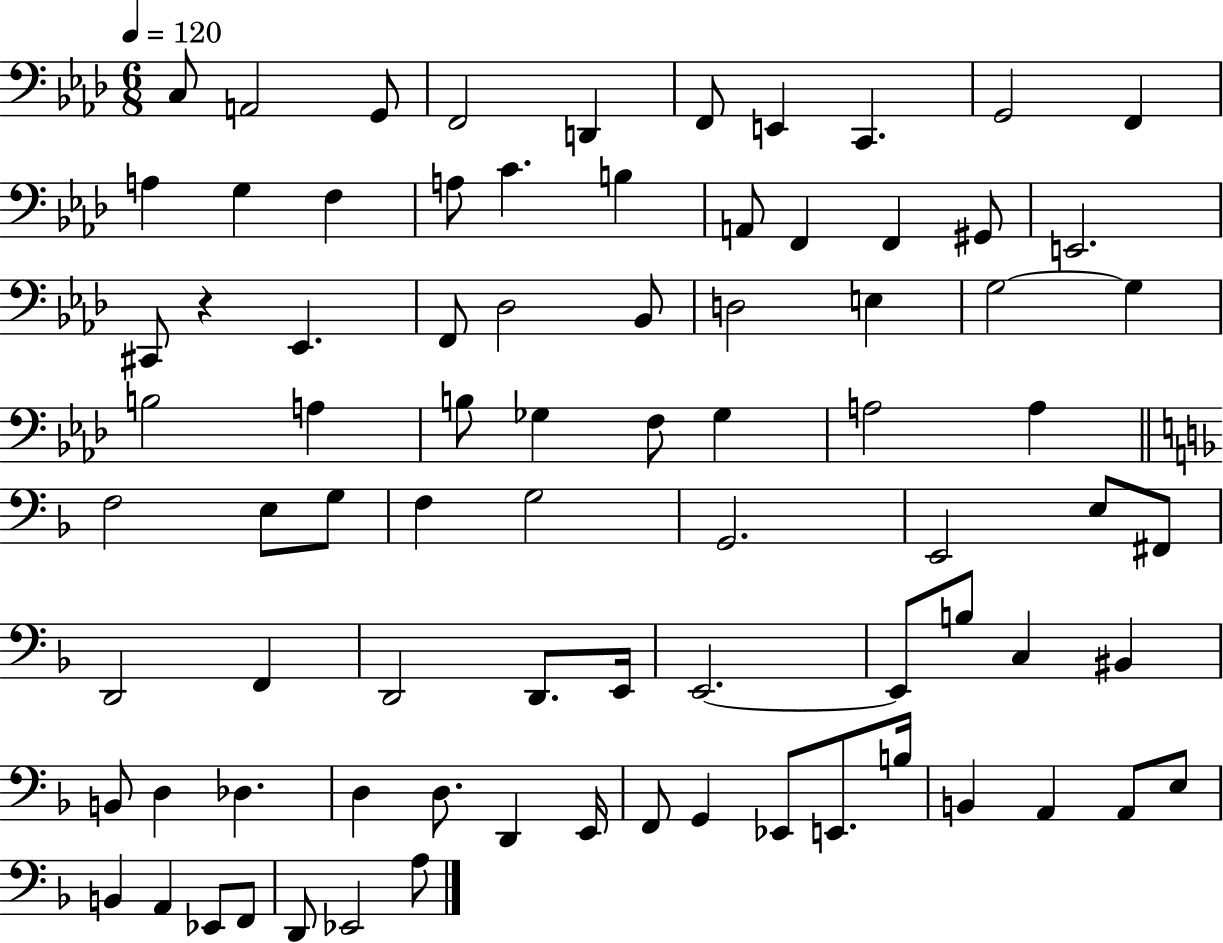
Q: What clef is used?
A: bass